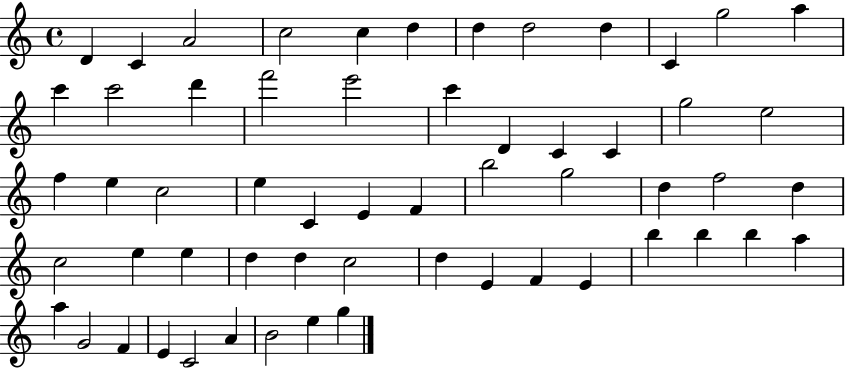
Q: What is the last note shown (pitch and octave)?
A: G5